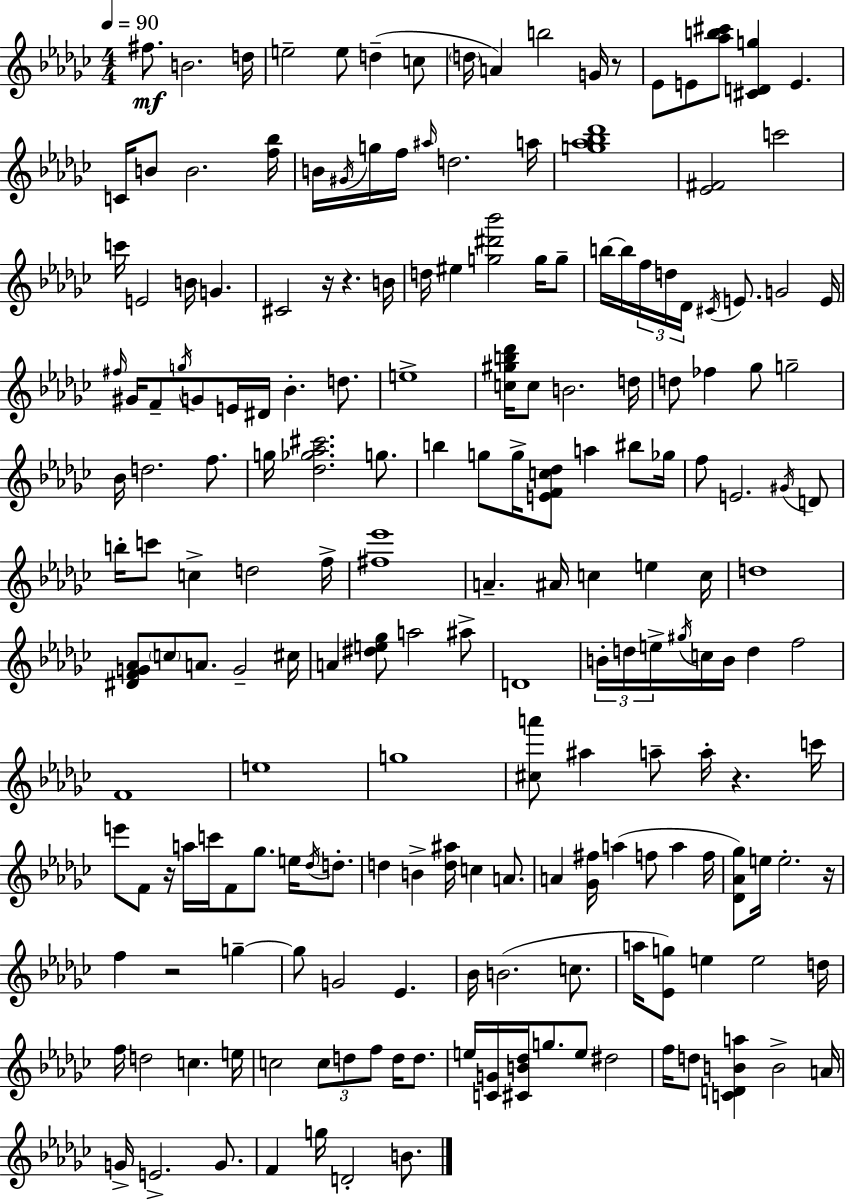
X:1
T:
M:4/4
L:1/8
Q:1/4=90
K:Ebm
!mf!^f3/2 =B6 =d/2 | !tenuto!=e4 =e (!tenuto!=d2 =c | =d/2 =A2) =b4 =G/2 z | E =E [a=b^c'] [^C=D=g]2 =E3 |
=C/2 =B =B6 [f_b]/2 | =B/2 {/^G/2} =g/2 f/2 {^a/2} =d6 =a/2 | [=gabd']8 | [E^F]4 =c'4 |
=c'/2 =E4 =B/2 =G3 | ^C4 z/2 z3 =B/2 | =d/2 ^e2 [=g^d'b']4 =g/2 !tenuto!=g | =b/2- =b/2 (3f/2 =d/2 _D/2 {/^C/2} =E3/2 =G4 =E/2 |
{^f/2} ^G/2 !tenuto!=F {/=g/2} =G =E/2 ^D/2 .B3 =d3/2 | !accent!=e8 | [=c^g=bd']/2 =c =B6 =d/2 | =d _f2 g !tenuto!=g4 |
B/2 =d6 f3/2 | =g/2 [d_ga^c']6 =g3/2 | =b2 =g !accent!=g/2 [=EF=cd] =a2 ^b _g/2 | f =E6 {/^G/2} =D |
.=b/2 =c' !accent!=c2 =d4 !accent!f/2 | [^fe']8 | !tenuto!=A3 ^A/2 =c2 =e2 =c/2 | =d8 |
[^DF=GA] =c =A3/2 !tenuto!=G4 ^c/2 | =A2 [^d=eg] =a4 !accent!^a | =D8 | (3.=B/2 =d/2 !accent!=e/2 {/^g/2} =c/2 =B/2 =d2 f4 |
F8 | =e8 | =g8 | [^c=a'] ^a2 !tenuto!=a .=a/2 z3 =c'/2 |
=e' F z/2 =a/2 =c'/2 F g3/2 =e/2 {/d/2} .=d3/2 | =d2 !accent!=B2 [=d^a]/2 =c2 =A3/2 | =A2 [G^f]/2 (=a2 =f =a2 =f/2 | [DAg]) =e/2 .=e6 z/2 |
f2 z4 !tenuto!=g2- | =g =G4 E3 | B/2 (=B6 =c3/2 | =a/2 [E=g]) =e2 =e4 =d/2 |
f/2 =d4 =c3 =e/2 | =c4 (3=c =d f =d/2 =d3/2 | =e/2 [=C=G]/2 [^C=Bd]/2 =g3/2 =e ^d4 | f/2 =d [=C=D=B=a]2 !accent!=B4 =A/2 |
!accent!=G/2 !accent!=E6 =G3/2 | F2 =g/2 .=D4 =B3/2 |]